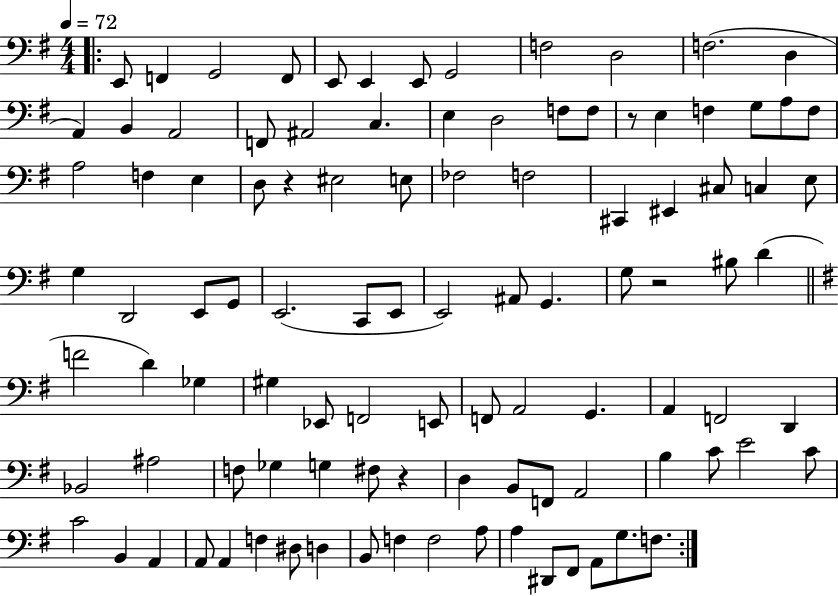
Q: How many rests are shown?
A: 4